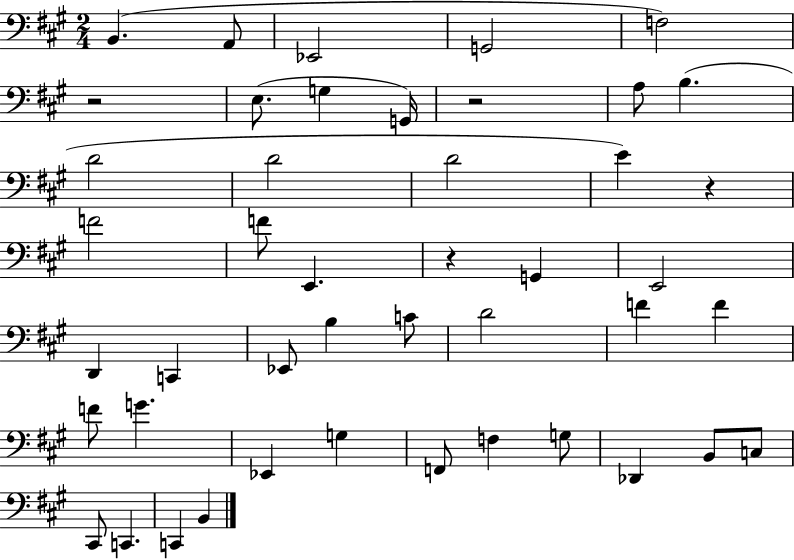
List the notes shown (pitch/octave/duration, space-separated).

B2/q. A2/e Eb2/h G2/h F3/h R/h E3/e. G3/q G2/s R/h A3/e B3/q. D4/h D4/h D4/h E4/q R/q F4/h F4/e E2/q. R/q G2/q E2/h D2/q C2/q Eb2/e B3/q C4/e D4/h F4/q F4/q F4/e G4/q. Eb2/q G3/q F2/e F3/q G3/e Db2/q B2/e C3/e C#2/e C2/q. C2/q B2/q